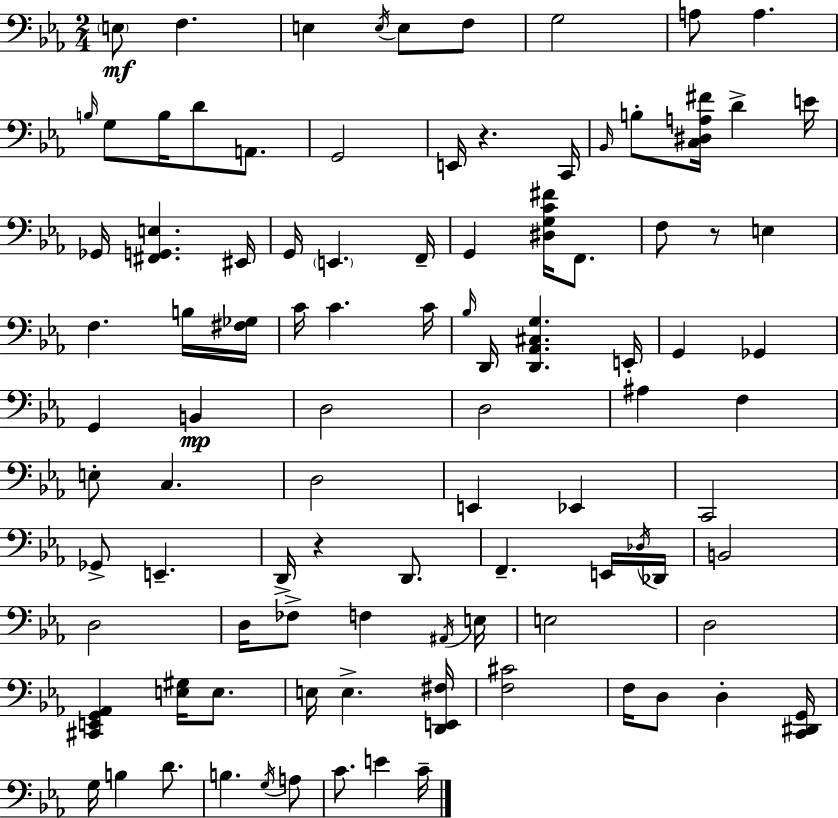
E3/e F3/q. E3/q {E3/s} E3/e F3/e G3/h A3/e A3/q. {B3/s} G3/e B3/s D4/e A2/e. G2/h E2/s R/q. C2/s {Bb2/s} B3/e [C3,D#3,A3,F#4]/s D4/q E4/s Gb2/s [F#2,G2,E3]/q. E#2/s G2/s E2/q. F2/s G2/q [D#3,G3,C4,F#4]/s F2/e. F3/e R/e E3/q F3/q. B3/s [F#3,Gb3]/s C4/s C4/q. C4/s {Bb3/s} D2/s [D2,Ab2,C#3,G3]/q. E2/s G2/q Gb2/q G2/q B2/q D3/h D3/h A#3/q F3/q E3/e C3/q. D3/h E2/q Eb2/q C2/h Gb2/e E2/q. D2/s R/q D2/e. F2/q. E2/s {Db3/s} Db2/s B2/h D3/h D3/s Fb3/e F3/q {A#2/s} E3/s E3/h D3/h [C#2,E2,G2,Ab2]/q [E3,G#3]/s E3/e. E3/s E3/q. [D2,E2,F#3]/s [F3,C#4]/h F3/s D3/e D3/q [C2,D#2,G2]/s G3/s B3/q D4/e. B3/q. {G3/s} A3/e C4/e. E4/q C4/s